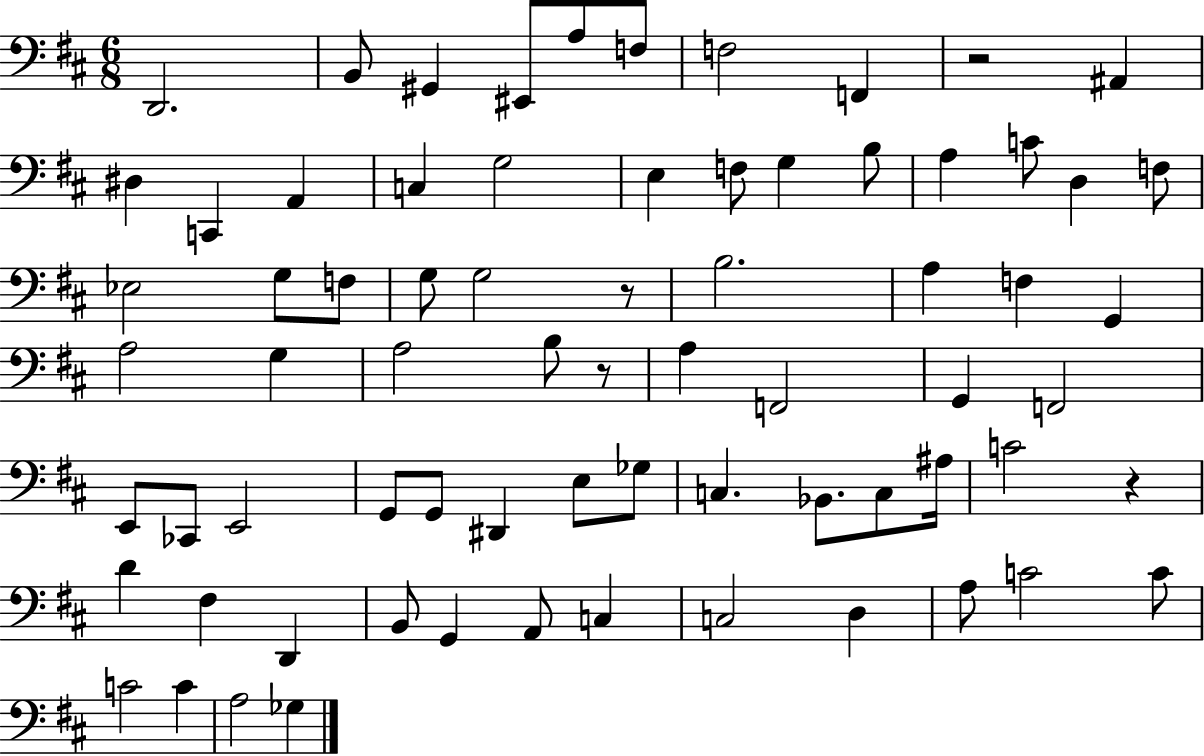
{
  \clef bass
  \numericTimeSignature
  \time 6/8
  \key d \major
  d,2. | b,8 gis,4 eis,8 a8 f8 | f2 f,4 | r2 ais,4 | \break dis4 c,4 a,4 | c4 g2 | e4 f8 g4 b8 | a4 c'8 d4 f8 | \break ees2 g8 f8 | g8 g2 r8 | b2. | a4 f4 g,4 | \break a2 g4 | a2 b8 r8 | a4 f,2 | g,4 f,2 | \break e,8 ces,8 e,2 | g,8 g,8 dis,4 e8 ges8 | c4. bes,8. c8 ais16 | c'2 r4 | \break d'4 fis4 d,4 | b,8 g,4 a,8 c4 | c2 d4 | a8 c'2 c'8 | \break c'2 c'4 | a2 ges4 | \bar "|."
}